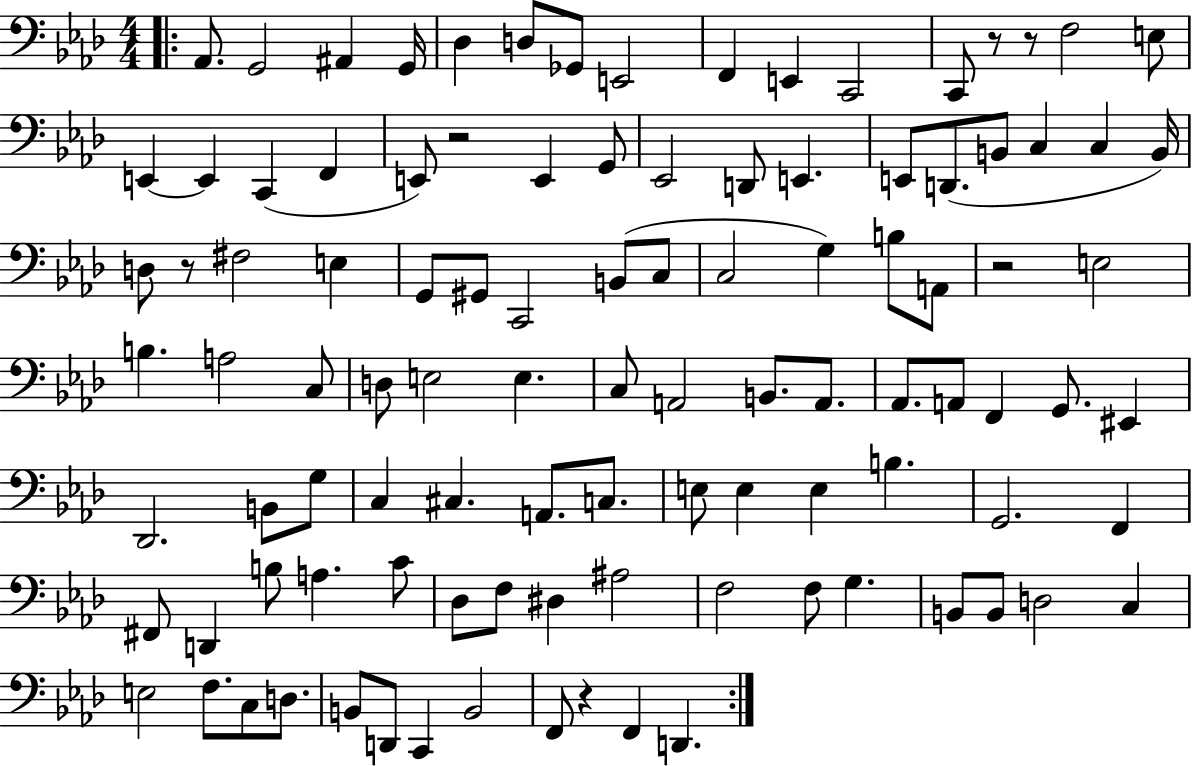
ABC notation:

X:1
T:
M:4/4
L:1/8
K:Ab clef=bass
|: A,,3/2 G,,4 ^A,,2 G,,/2 | D,2 =D, _G,, =E,,4 | F,,2 =E,,2 C,,4 | C,, z z F,4 =E, |
=E,,2- =E,,2 (C,,2 F,,2 | =E,,) z4 =E,,2 G,, | E,,4 =D,, =E,,3 | =E,, (=D,,3/2 =B,, C,2 C,2 =B,,/2) |
=D, z ^F,4 =E,2 | G,, ^G,, C,,4 (=B,, C, | C,4 G,2) =B, =A,, | z4 =E,4 |
=B,3 =A,4 C, | =D, =E,4 =E,3 | C, =A,,4 =B,,3/2 =A,,3/2 | A,,3/2 =A,, F,,2 G,,3/2 ^E,,2 |
D,,6 =B,, G, | C,2 ^C,3 =A,,3/2 =C,3/2 | =E, =E,2 =E,2 =B,3 | G,,6 F,,2 |
^F,, =D,,2 =B, =A,3 C | D, F, ^D,2 ^A,4 | F,4 F, G,3 | =B,, =B,, =D,4 C,2 |
=E,4 F,3/2 C, =D,3/2 | =B,, =D,, C,,2 =B,,4 | F,, z2 F,,2 =D,,3 :|